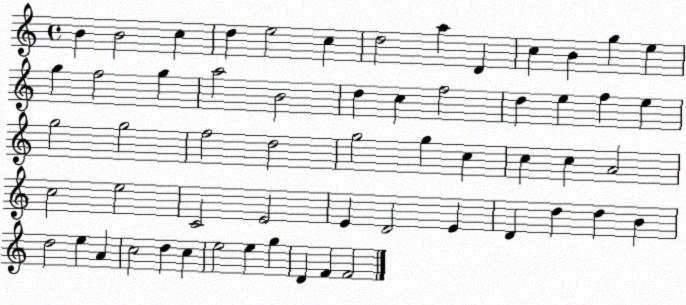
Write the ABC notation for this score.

X:1
T:
M:C
L:1/8
K:C
B2 B4 c2 | d2 e4 c2 | d4 a2 D2 | c2 B2 g2 e2 |
g2 f4 g2 | a4 B4 | d2 c2 f4 | d2 e2 f2 e2 |
g4 g4 | f4 d4 | g4 g2 c2 | c2 c2 A4 |
c4 e4 | C4 E4 | E2 D4 E2 | D2 d2 d2 B2 |
d4 e2 A2 | c4 d2 c2 | e4 e2 g2 | D2 F2 F4 |]